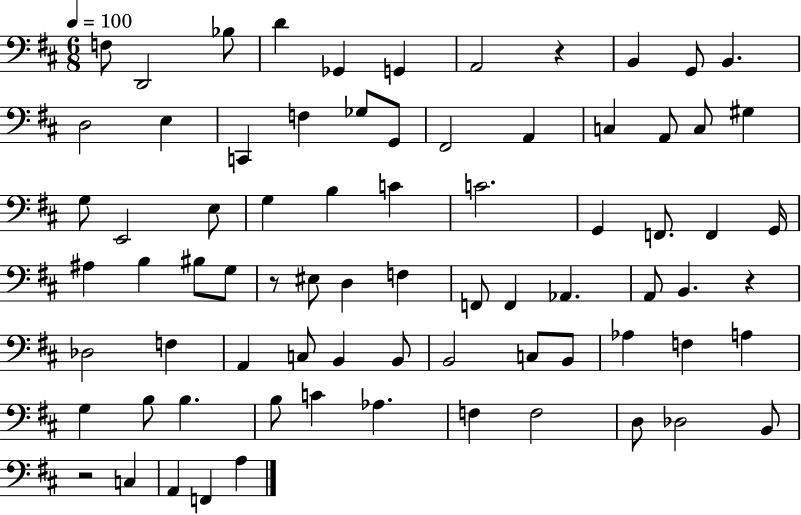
X:1
T:
M:6/8
L:1/8
Q:1/4=100
K:D clef=bass
=F, D,,4 _B, | D2 _G,,2 =G,,2 | A,,4 z2 | B,,2 G,, B,,3 |
D,4 E,2 | =C,,2 =F,2 _G, =G,, | F,,4 A,,2 | =C,2 A,, =C, ^G,2 |
G, E,,4 E, | G,2 B,2 =C2 | =C6 | G,,2 =F,,3/2 =F,,2 G,,/2 |
^A,2 B,2 ^B, G, | z ^E, D,2 =F,2 | =F,, =F,,2 _A,,3 | A,, B,,3 z2 |
_D,4 =F,2 | A,,2 =C, B,,2 B,, | B,,4 =C, B,, | _A,2 =F,2 =A,2 |
G,2 B, B,3 | B, =C2 _A,3 | =F,2 =F,4 | D, _D,4 B,, |
z4 =C,2 | A,,2 =F,,2 A,2 |]